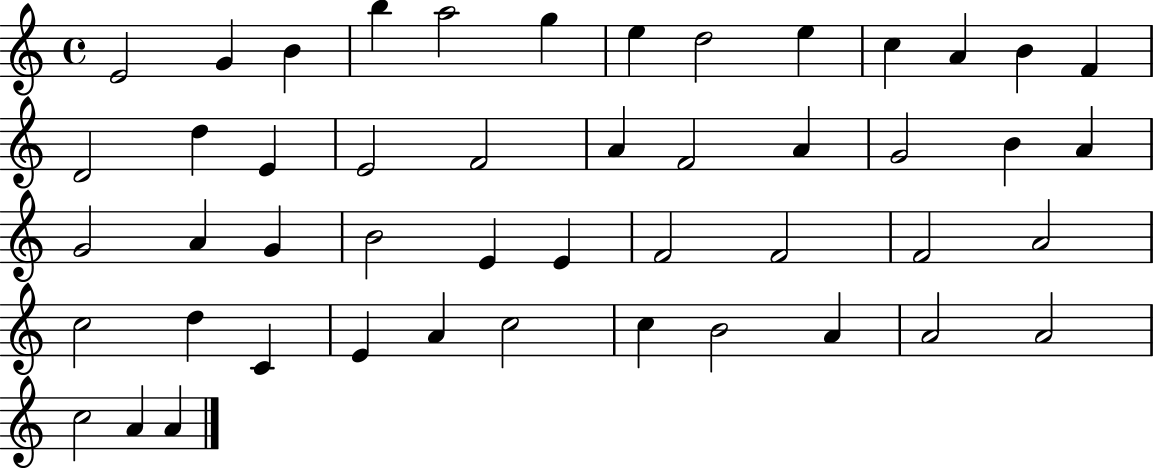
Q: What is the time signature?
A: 4/4